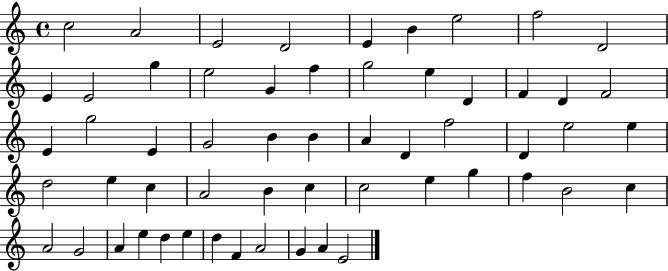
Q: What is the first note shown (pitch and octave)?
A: C5